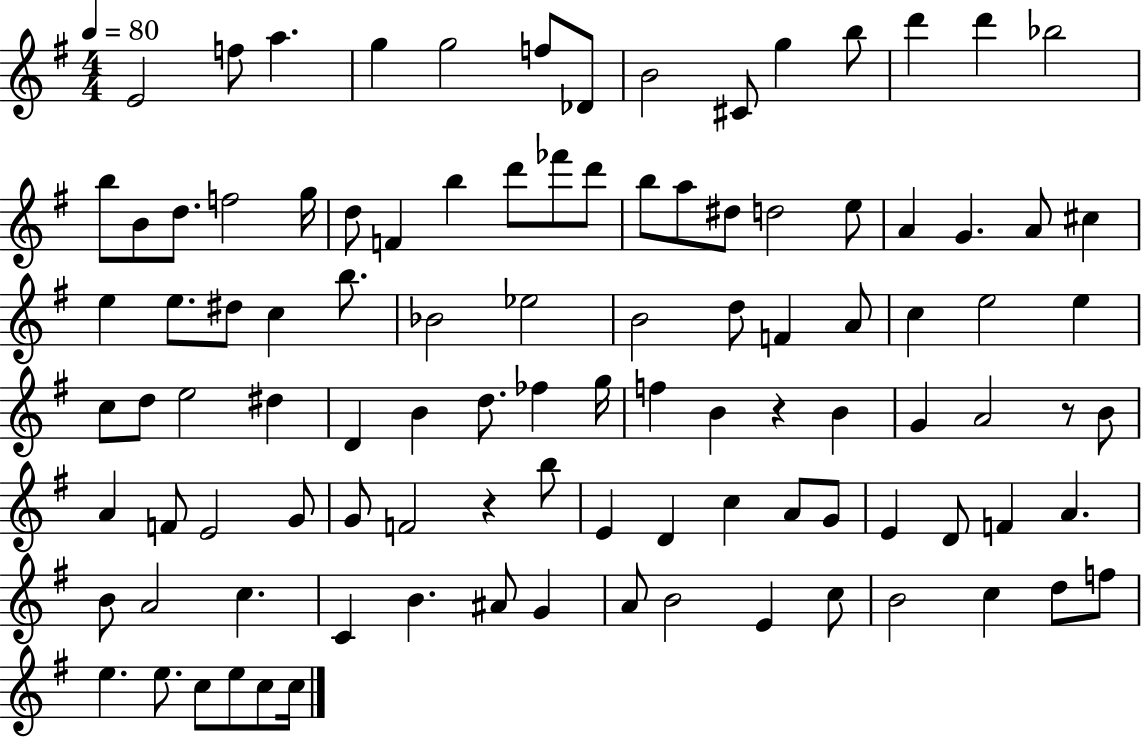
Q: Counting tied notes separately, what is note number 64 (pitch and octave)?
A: A4